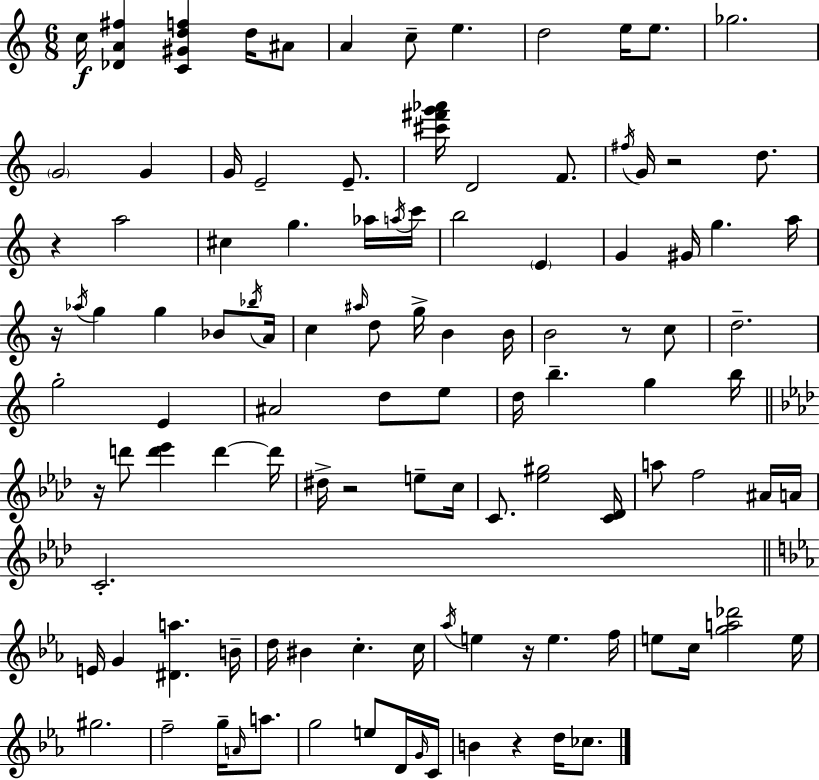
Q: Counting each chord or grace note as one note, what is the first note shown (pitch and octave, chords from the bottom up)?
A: C5